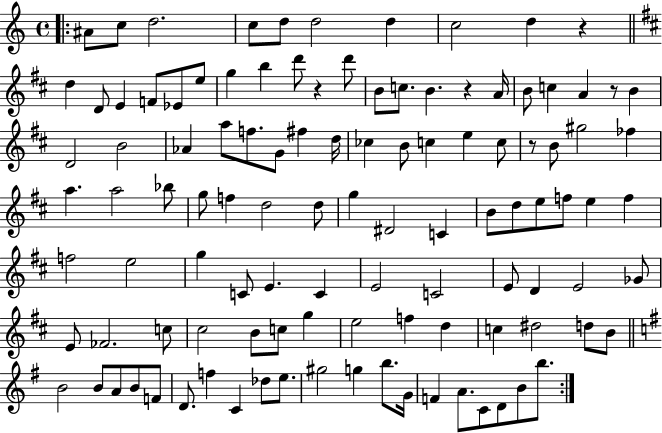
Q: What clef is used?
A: treble